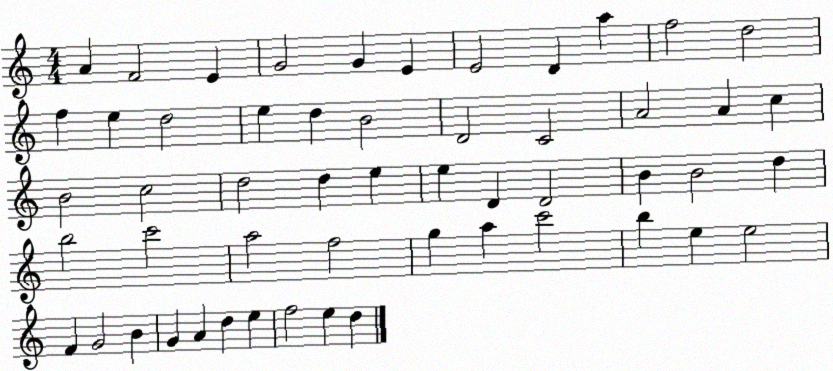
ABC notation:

X:1
T:
M:4/4
L:1/8
K:C
A2 F4 E2 | G4 G2 E2 | E4 D2 a2 | f4 d4 |
f2 e2 d4 | e2 d2 B4 | D4 C4 | A4 A2 c2 |
B4 c4 | d4 d2 e2 | e2 D2 D4 | B2 B4 d2 |
b4 c'4 | a4 f4 | g2 a2 c'4 | b2 e2 e4 |
F2 G4 B2 | G2 A2 d2 e2 | f4 e2 d2 |]